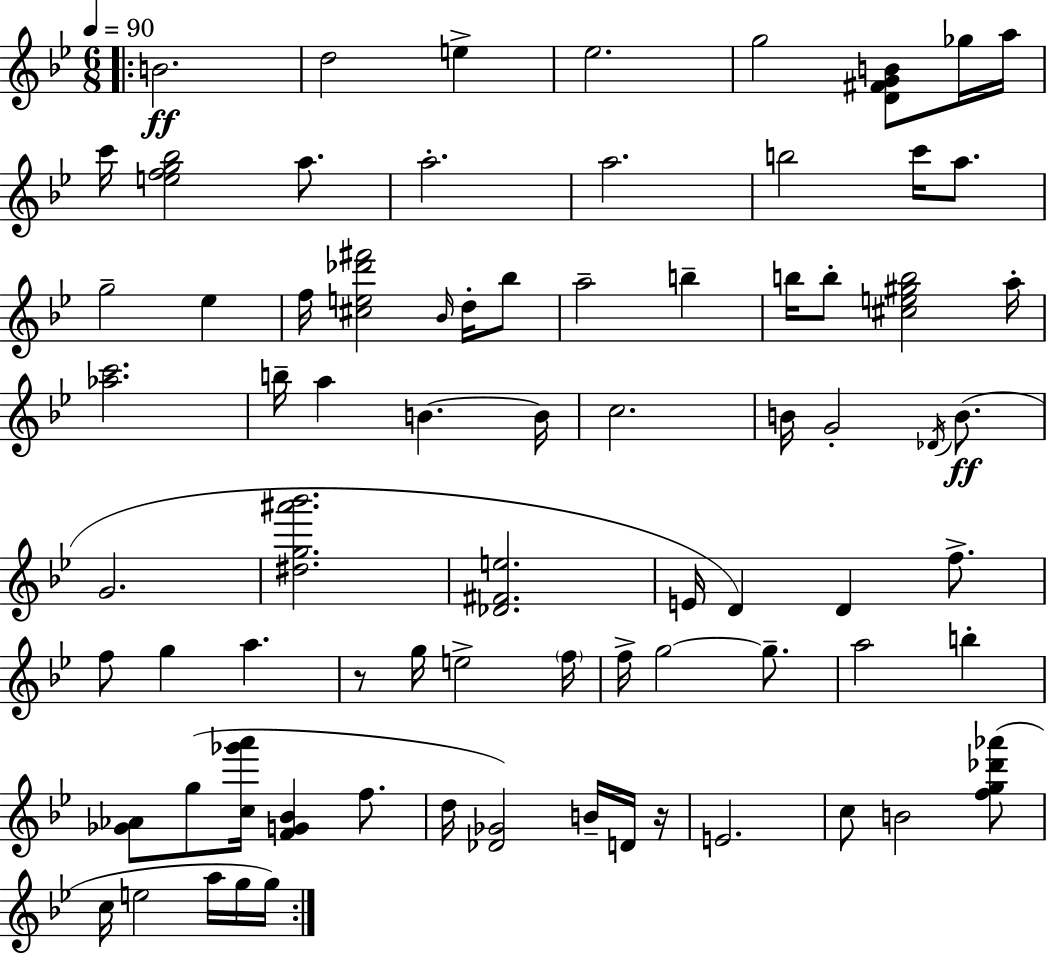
B4/h. D5/h E5/q Eb5/h. G5/h [D4,F#4,G4,B4]/e Gb5/s A5/s C6/s [E5,F5,G5,Bb5]/h A5/e. A5/h. A5/h. B5/h C6/s A5/e. G5/h Eb5/q F5/s [C#5,E5,Db6,F#6]/h {Bb4/s} D5/s Bb5/e A5/h B5/q B5/s B5/e [C#5,E5,G#5,B5]/h A5/s [Ab5,C6]/h. B5/s A5/q B4/q. B4/s C5/h. B4/s G4/h {Db4/s} B4/e. G4/h. [D#5,G5,A#6,Bb6]/h. [Db4,F#4,E5]/h. E4/s D4/q D4/q F5/e. F5/e G5/q A5/q. R/e G5/s E5/h F5/s F5/s G5/h G5/e. A5/h B5/q [Gb4,Ab4]/e G5/e [C5,Gb6,A6]/s [F4,G4,Bb4]/q F5/e. D5/s [Db4,Gb4]/h B4/s D4/s R/s E4/h. C5/e B4/h [F5,G5,Db6,Ab6]/e C5/s E5/h A5/s G5/s G5/s